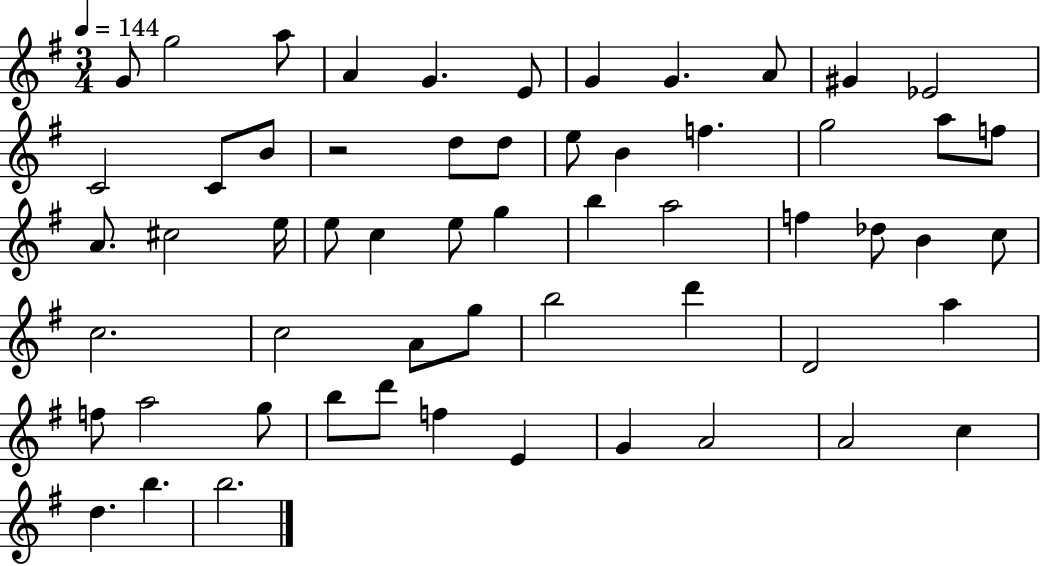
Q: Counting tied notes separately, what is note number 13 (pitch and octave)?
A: C4